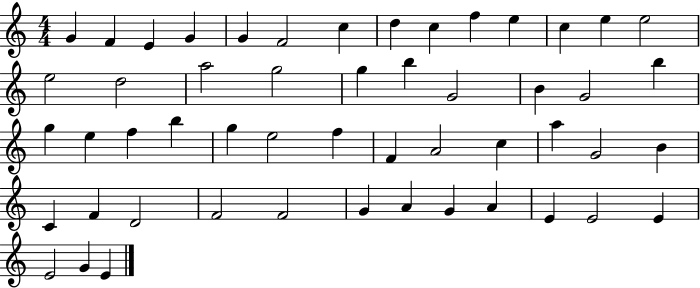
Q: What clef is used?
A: treble